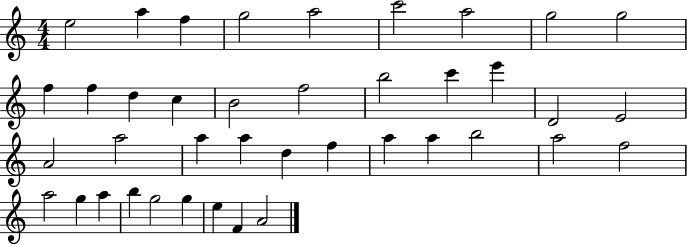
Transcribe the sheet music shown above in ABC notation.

X:1
T:
M:4/4
L:1/8
K:C
e4 a2 f2 | g4 a4 | c'4 a4 | g4 g4 |
f2 f2 d2 c2 | B4 f4 | b4 c'2 e'2 | D4 E4 |
A4 a4 | a2 a2 d2 f2 | a2 a2 b4 | a4 f4 |
a4 g2 a2 | b2 g4 g2 | e2 F2 A4 |]